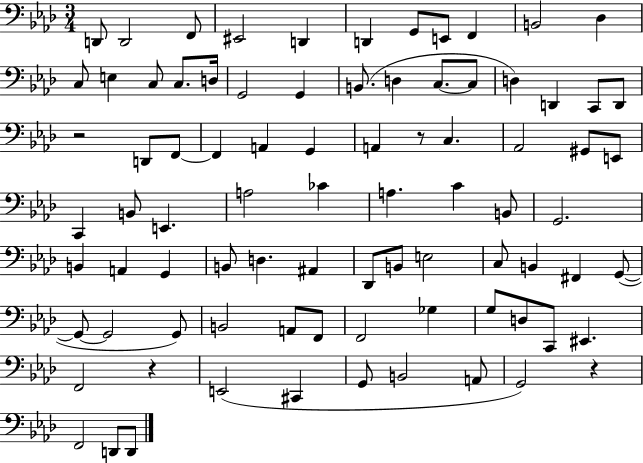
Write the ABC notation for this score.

X:1
T:
M:3/4
L:1/8
K:Ab clef=bass
=D,, =D,,4 F,, | ^E,,4 =D,,2 | =D,,2 G,, =E,, F,,2 | =B,,4 D,2 |
C, =E,2 C, C,3/2 =D,/2 | G,,4 G,,2 | (=B,,3/2 =D,2 C,3/2- C, | =D,2) =D,,2 C,, =D,, |
z4 =D,, F,,- | F,,2 =A,,2 G,,2 | =A,,2 z C,3 | A,,4 ^G,, =E,, |
C,,2 =B,, =E,,3 | =A,4 _C2 | =A,3 C2 =B,, | G,,6 |
=B,,2 =A,,2 G,,2 | =B,, =D,3 ^A,,2 | D,, =B,, =E,4 | C, =B,,2 ^F,,2 (G,,- |
G,,- G,,4 G,,) | =B,,4 =A,, F,, | F,,4 _G,2 | G, =D, C,, ^E,,3 |
F,,4 z2 | (=E,,4 ^C,,2 | G,, =B,,4 =A,, | G,,4) z2 |
F,,4 =D,, =D,, |]